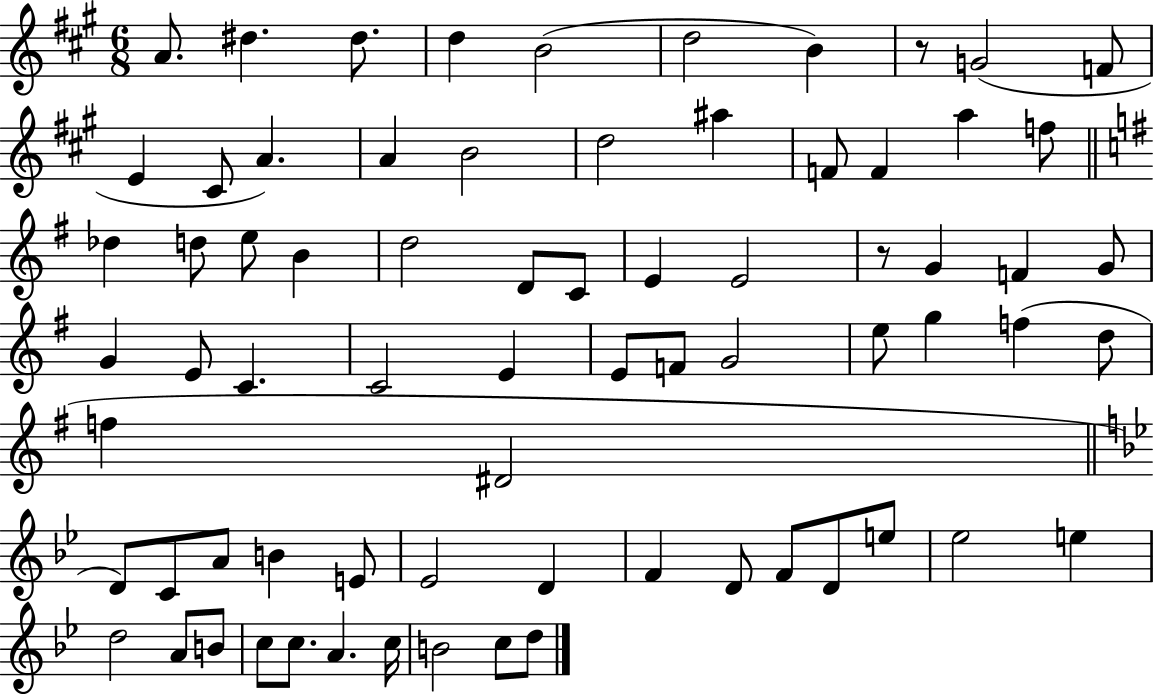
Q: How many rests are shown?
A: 2